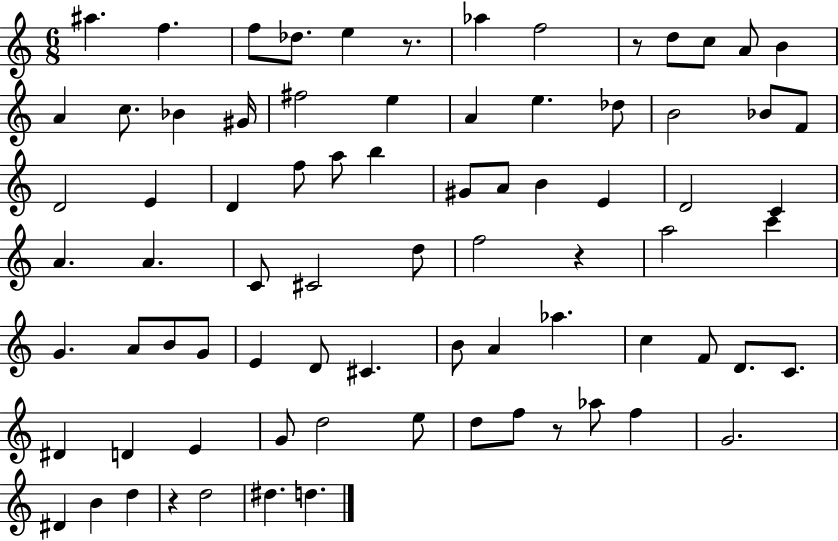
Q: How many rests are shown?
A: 5